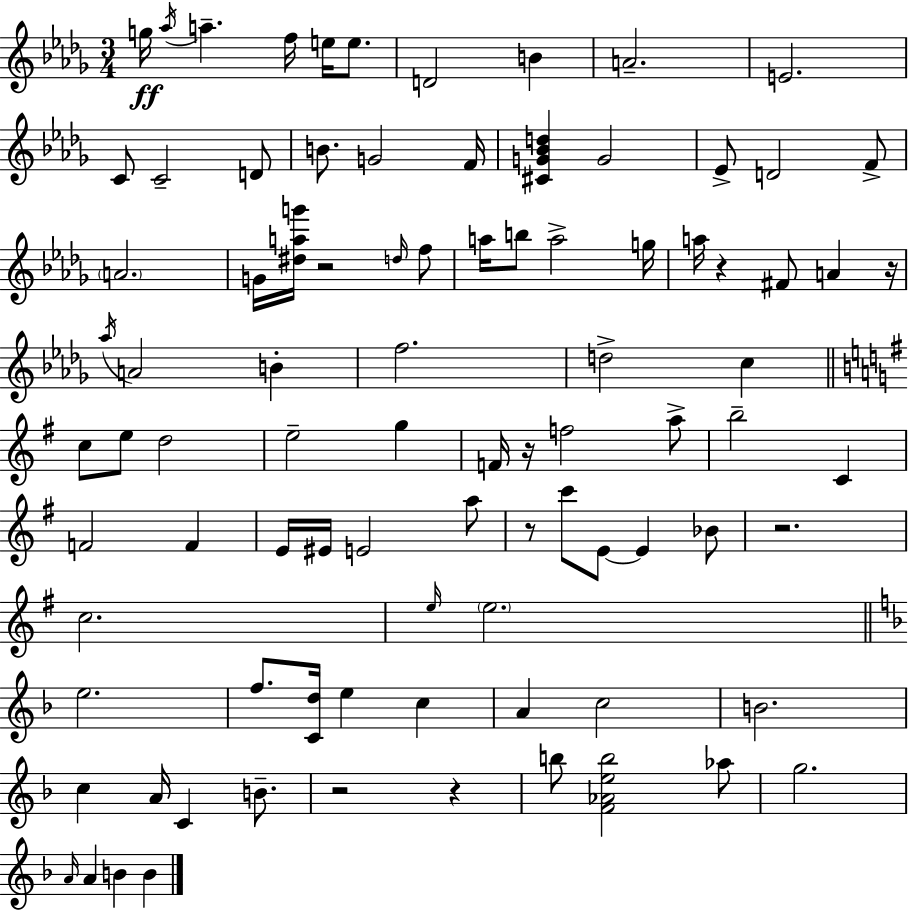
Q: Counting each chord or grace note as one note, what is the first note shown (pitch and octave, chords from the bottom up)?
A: G5